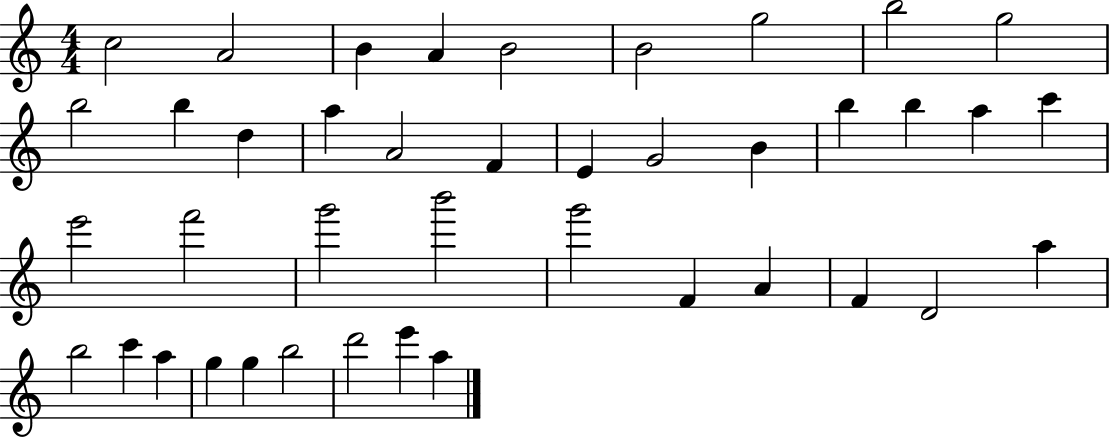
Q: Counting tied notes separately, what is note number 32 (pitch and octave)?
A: A5